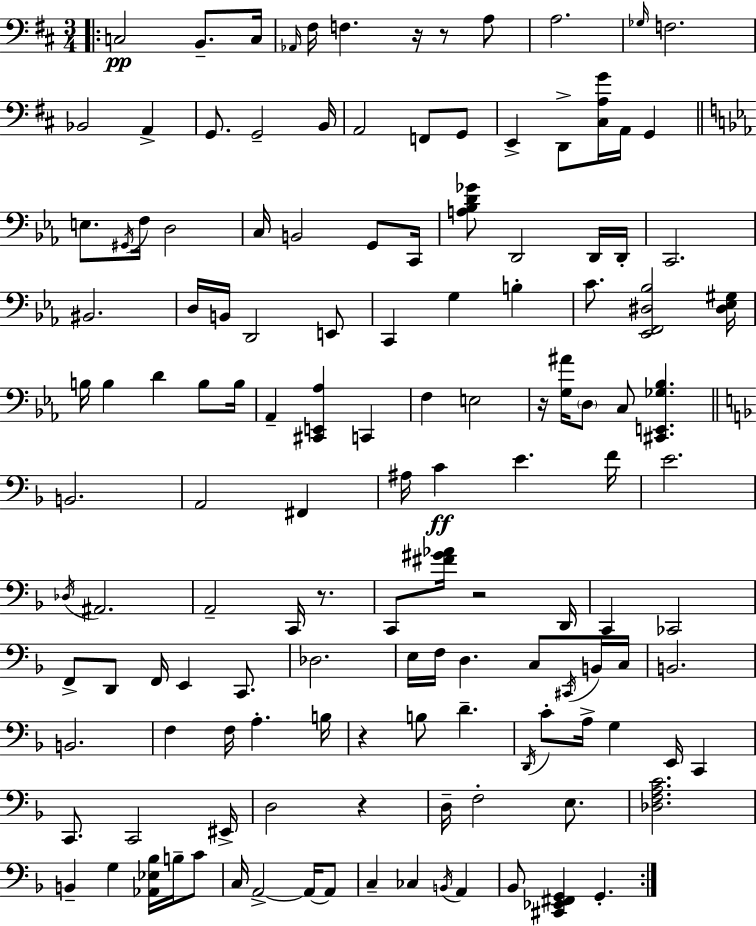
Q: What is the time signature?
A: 3/4